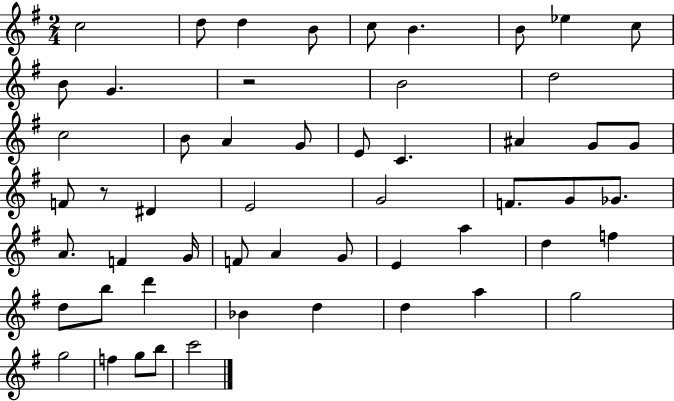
X:1
T:
M:2/4
L:1/8
K:G
c4 | d d2 B | c B3 | B _e2 c |
B G3 | z4 | B4 | d4 |
c4 | B A2 G | E C3 | ^A2 G G |
=F z ^D2 | E4 | G4 | =F3/2 G _G3/2 |
A3/2 =F2 G/2 | =F A2 G | E2 a2 | d2 =f2 |
d b d'2 | _B2 d2 | d2 a2 | g4 |
g4 | =f2 g b | c'4 |]